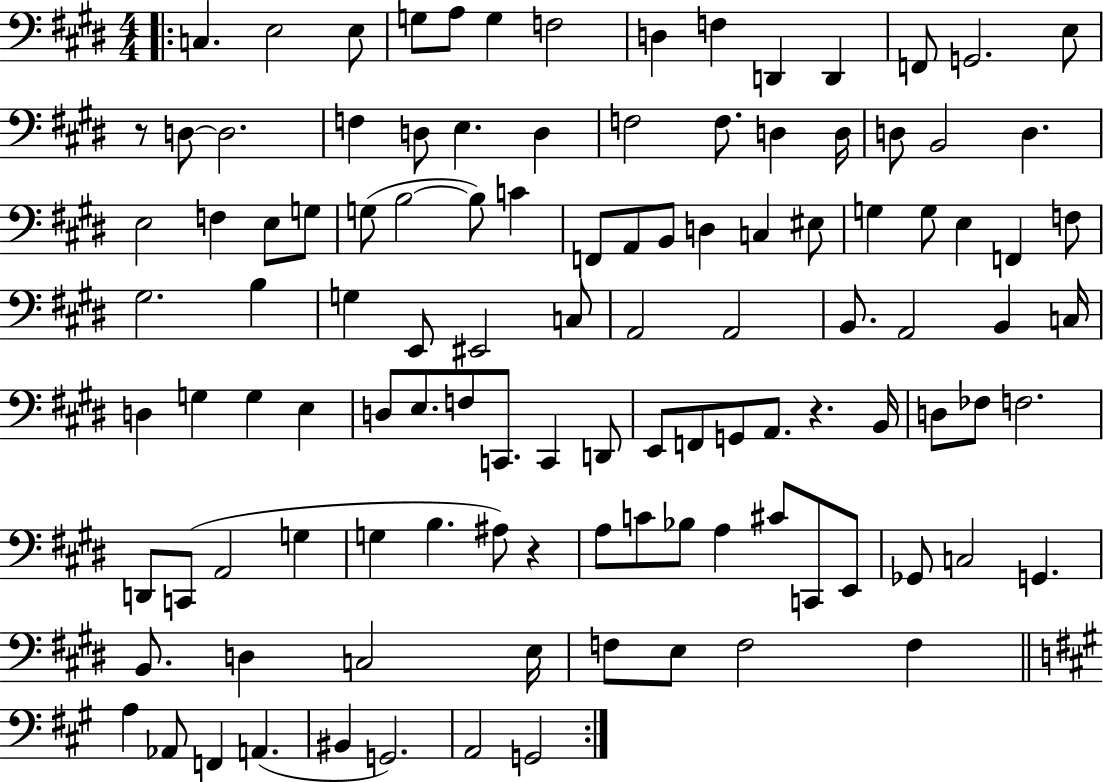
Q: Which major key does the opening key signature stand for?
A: E major